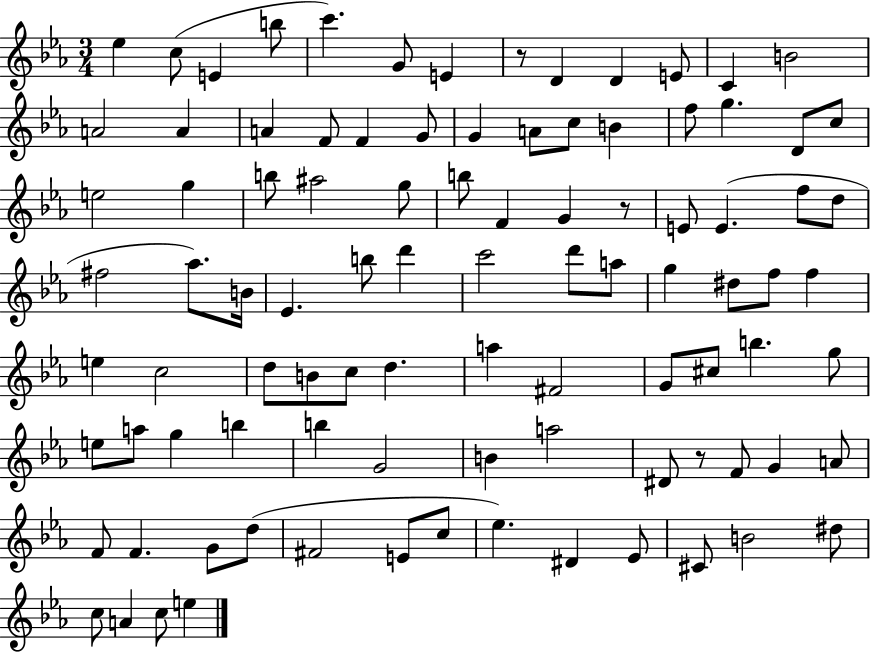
Eb5/q C5/e E4/q B5/e C6/q. G4/e E4/q R/e D4/q D4/q E4/e C4/q B4/h A4/h A4/q A4/q F4/e F4/q G4/e G4/q A4/e C5/e B4/q F5/e G5/q. D4/e C5/e E5/h G5/q B5/e A#5/h G5/e B5/e F4/q G4/q R/e E4/e E4/q. F5/e D5/e F#5/h Ab5/e. B4/s Eb4/q. B5/e D6/q C6/h D6/e A5/e G5/q D#5/e F5/e F5/q E5/q C5/h D5/e B4/e C5/e D5/q. A5/q F#4/h G4/e C#5/e B5/q. G5/e E5/e A5/e G5/q B5/q B5/q G4/h B4/q A5/h D#4/e R/e F4/e G4/q A4/e F4/e F4/q. G4/e D5/e F#4/h E4/e C5/e Eb5/q. D#4/q Eb4/e C#4/e B4/h D#5/e C5/e A4/q C5/e E5/q